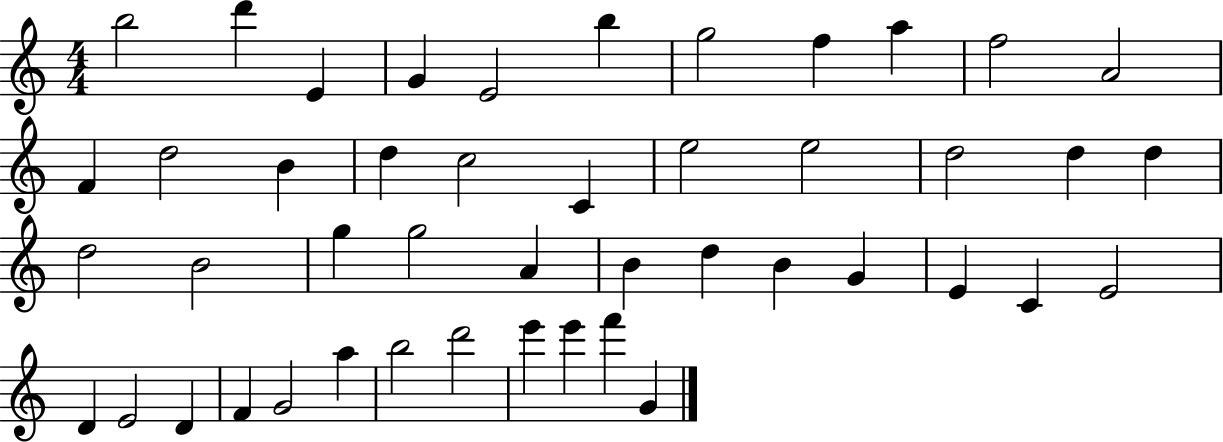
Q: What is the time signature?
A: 4/4